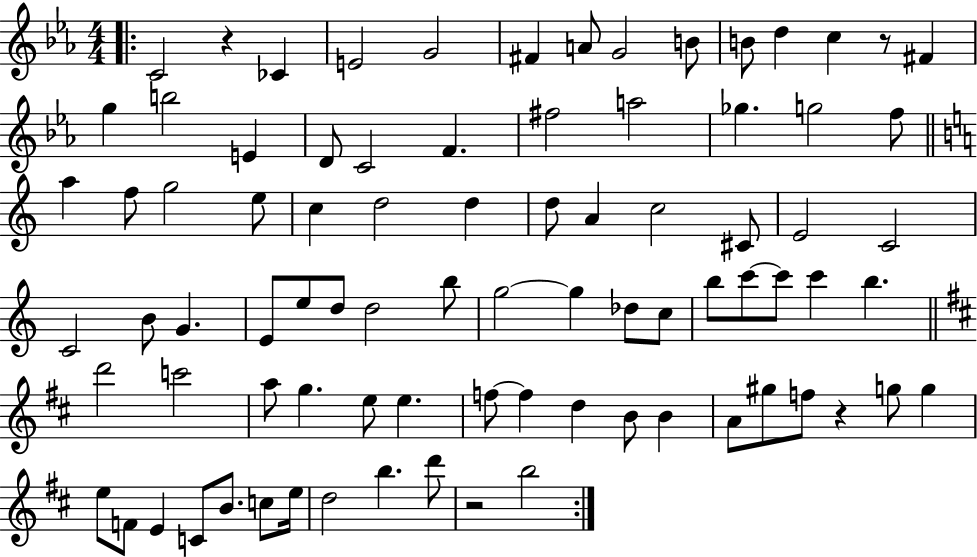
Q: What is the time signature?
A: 4/4